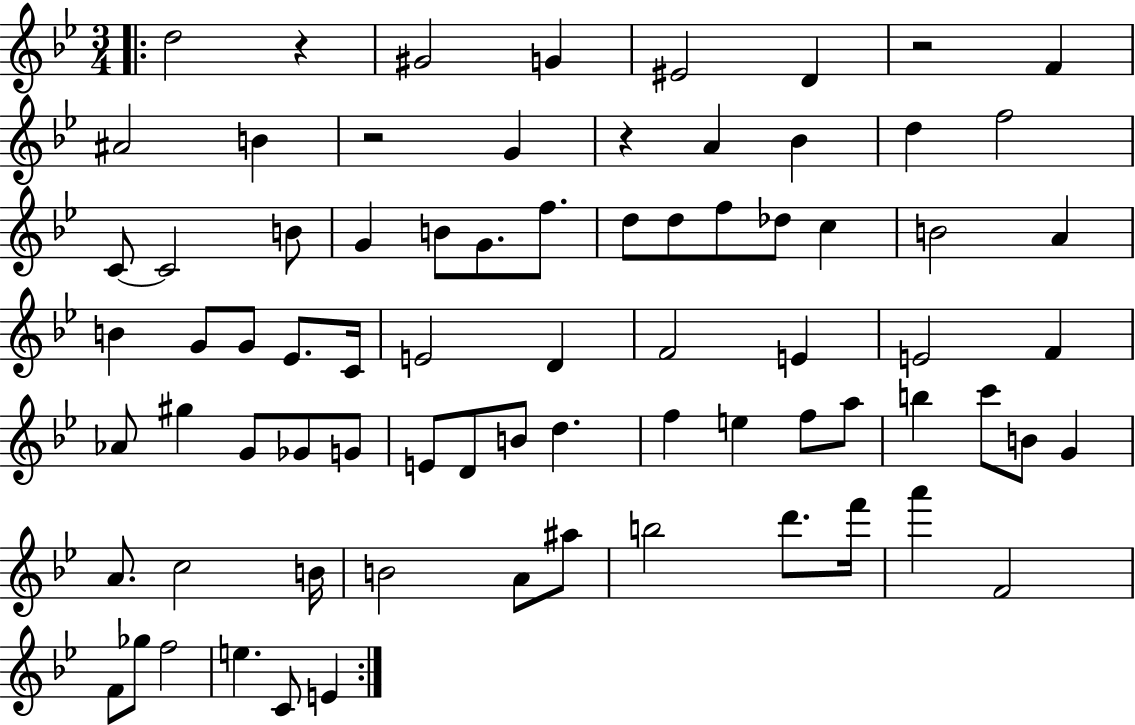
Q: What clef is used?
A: treble